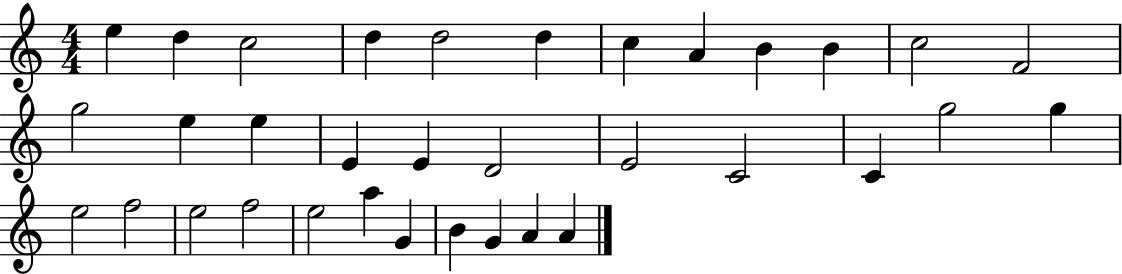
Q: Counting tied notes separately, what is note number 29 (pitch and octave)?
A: A5